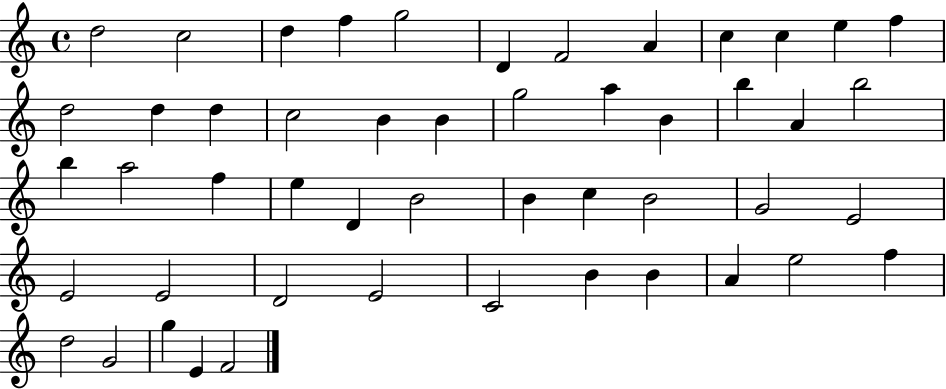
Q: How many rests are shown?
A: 0